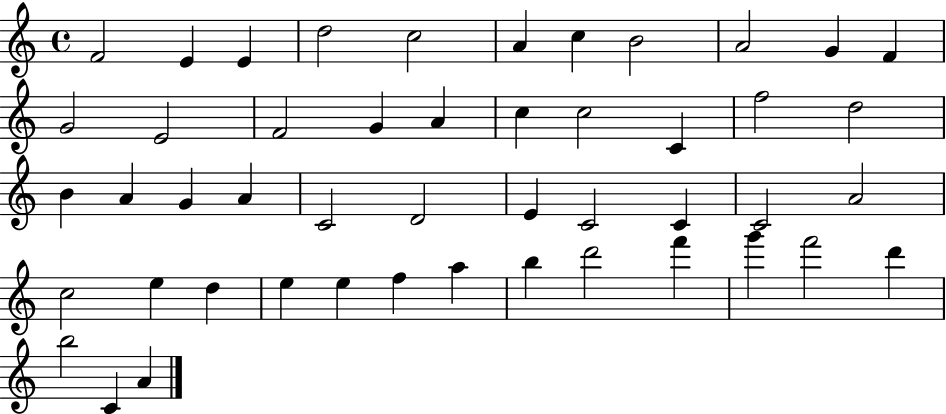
F4/h E4/q E4/q D5/h C5/h A4/q C5/q B4/h A4/h G4/q F4/q G4/h E4/h F4/h G4/q A4/q C5/q C5/h C4/q F5/h D5/h B4/q A4/q G4/q A4/q C4/h D4/h E4/q C4/h C4/q C4/h A4/h C5/h E5/q D5/q E5/q E5/q F5/q A5/q B5/q D6/h F6/q G6/q F6/h D6/q B5/h C4/q A4/q